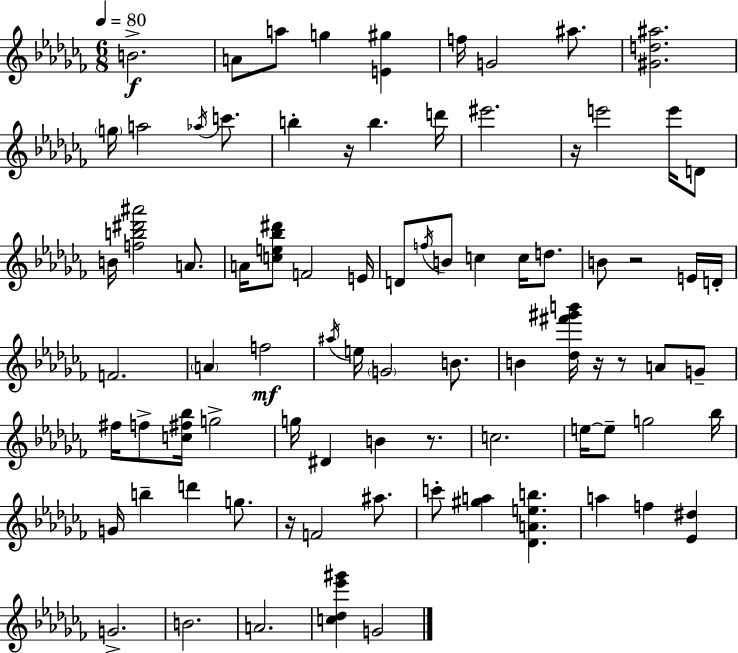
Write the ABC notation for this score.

X:1
T:
M:6/8
L:1/8
Q:1/4=80
K:Abm
!f!!accent!=B6 | =A =a =g2 [=E^g]2 | =f/2 =G4 ^a3/2 | [^G=d^a]6 |
=g/2 =a4 {/_a/2} =c'3/2 | .=b2 z/2 =b3 =d'/2 | ^e'6 | z/2 =e'4 =e'/2 =D |
=B/2 [=f=b^d'^a']4 =A3/2 | =A/2 [=c=eb^d'] =F4 =E/2 | =D {/=f/2} =B =c2 =c/2 =d3/2 | =B z4 =E/2 .=D/2 |
=F6 | =A2 !mf!=f4 | {/^a/2} =e/2 =G4 =B3/2 | =B2 [d^f'^g'=b']/2 z/2 z =A !tenuto!=G |
^f/2 !accent!=f [=c^fb]/2 !accent!=g4 | =g/2 ^D2 =B2 z3/2 | =c6 | =e/2- !tenuto!=e =g4 b/2 |
=G/2 !tenuto!=b2 =d'2 =g3/2 | z/2 =F4 ^a3/2 | .=c' [^g=a]2 [D=A=e=b]3 | =a2 =f2 [E^d]2 |
!accent!=G6 | =B6 | =A6 | [=cde'^g']2 =G4 |]